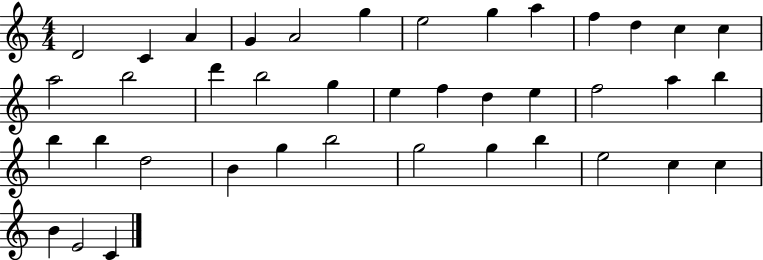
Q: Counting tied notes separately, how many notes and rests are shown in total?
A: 40